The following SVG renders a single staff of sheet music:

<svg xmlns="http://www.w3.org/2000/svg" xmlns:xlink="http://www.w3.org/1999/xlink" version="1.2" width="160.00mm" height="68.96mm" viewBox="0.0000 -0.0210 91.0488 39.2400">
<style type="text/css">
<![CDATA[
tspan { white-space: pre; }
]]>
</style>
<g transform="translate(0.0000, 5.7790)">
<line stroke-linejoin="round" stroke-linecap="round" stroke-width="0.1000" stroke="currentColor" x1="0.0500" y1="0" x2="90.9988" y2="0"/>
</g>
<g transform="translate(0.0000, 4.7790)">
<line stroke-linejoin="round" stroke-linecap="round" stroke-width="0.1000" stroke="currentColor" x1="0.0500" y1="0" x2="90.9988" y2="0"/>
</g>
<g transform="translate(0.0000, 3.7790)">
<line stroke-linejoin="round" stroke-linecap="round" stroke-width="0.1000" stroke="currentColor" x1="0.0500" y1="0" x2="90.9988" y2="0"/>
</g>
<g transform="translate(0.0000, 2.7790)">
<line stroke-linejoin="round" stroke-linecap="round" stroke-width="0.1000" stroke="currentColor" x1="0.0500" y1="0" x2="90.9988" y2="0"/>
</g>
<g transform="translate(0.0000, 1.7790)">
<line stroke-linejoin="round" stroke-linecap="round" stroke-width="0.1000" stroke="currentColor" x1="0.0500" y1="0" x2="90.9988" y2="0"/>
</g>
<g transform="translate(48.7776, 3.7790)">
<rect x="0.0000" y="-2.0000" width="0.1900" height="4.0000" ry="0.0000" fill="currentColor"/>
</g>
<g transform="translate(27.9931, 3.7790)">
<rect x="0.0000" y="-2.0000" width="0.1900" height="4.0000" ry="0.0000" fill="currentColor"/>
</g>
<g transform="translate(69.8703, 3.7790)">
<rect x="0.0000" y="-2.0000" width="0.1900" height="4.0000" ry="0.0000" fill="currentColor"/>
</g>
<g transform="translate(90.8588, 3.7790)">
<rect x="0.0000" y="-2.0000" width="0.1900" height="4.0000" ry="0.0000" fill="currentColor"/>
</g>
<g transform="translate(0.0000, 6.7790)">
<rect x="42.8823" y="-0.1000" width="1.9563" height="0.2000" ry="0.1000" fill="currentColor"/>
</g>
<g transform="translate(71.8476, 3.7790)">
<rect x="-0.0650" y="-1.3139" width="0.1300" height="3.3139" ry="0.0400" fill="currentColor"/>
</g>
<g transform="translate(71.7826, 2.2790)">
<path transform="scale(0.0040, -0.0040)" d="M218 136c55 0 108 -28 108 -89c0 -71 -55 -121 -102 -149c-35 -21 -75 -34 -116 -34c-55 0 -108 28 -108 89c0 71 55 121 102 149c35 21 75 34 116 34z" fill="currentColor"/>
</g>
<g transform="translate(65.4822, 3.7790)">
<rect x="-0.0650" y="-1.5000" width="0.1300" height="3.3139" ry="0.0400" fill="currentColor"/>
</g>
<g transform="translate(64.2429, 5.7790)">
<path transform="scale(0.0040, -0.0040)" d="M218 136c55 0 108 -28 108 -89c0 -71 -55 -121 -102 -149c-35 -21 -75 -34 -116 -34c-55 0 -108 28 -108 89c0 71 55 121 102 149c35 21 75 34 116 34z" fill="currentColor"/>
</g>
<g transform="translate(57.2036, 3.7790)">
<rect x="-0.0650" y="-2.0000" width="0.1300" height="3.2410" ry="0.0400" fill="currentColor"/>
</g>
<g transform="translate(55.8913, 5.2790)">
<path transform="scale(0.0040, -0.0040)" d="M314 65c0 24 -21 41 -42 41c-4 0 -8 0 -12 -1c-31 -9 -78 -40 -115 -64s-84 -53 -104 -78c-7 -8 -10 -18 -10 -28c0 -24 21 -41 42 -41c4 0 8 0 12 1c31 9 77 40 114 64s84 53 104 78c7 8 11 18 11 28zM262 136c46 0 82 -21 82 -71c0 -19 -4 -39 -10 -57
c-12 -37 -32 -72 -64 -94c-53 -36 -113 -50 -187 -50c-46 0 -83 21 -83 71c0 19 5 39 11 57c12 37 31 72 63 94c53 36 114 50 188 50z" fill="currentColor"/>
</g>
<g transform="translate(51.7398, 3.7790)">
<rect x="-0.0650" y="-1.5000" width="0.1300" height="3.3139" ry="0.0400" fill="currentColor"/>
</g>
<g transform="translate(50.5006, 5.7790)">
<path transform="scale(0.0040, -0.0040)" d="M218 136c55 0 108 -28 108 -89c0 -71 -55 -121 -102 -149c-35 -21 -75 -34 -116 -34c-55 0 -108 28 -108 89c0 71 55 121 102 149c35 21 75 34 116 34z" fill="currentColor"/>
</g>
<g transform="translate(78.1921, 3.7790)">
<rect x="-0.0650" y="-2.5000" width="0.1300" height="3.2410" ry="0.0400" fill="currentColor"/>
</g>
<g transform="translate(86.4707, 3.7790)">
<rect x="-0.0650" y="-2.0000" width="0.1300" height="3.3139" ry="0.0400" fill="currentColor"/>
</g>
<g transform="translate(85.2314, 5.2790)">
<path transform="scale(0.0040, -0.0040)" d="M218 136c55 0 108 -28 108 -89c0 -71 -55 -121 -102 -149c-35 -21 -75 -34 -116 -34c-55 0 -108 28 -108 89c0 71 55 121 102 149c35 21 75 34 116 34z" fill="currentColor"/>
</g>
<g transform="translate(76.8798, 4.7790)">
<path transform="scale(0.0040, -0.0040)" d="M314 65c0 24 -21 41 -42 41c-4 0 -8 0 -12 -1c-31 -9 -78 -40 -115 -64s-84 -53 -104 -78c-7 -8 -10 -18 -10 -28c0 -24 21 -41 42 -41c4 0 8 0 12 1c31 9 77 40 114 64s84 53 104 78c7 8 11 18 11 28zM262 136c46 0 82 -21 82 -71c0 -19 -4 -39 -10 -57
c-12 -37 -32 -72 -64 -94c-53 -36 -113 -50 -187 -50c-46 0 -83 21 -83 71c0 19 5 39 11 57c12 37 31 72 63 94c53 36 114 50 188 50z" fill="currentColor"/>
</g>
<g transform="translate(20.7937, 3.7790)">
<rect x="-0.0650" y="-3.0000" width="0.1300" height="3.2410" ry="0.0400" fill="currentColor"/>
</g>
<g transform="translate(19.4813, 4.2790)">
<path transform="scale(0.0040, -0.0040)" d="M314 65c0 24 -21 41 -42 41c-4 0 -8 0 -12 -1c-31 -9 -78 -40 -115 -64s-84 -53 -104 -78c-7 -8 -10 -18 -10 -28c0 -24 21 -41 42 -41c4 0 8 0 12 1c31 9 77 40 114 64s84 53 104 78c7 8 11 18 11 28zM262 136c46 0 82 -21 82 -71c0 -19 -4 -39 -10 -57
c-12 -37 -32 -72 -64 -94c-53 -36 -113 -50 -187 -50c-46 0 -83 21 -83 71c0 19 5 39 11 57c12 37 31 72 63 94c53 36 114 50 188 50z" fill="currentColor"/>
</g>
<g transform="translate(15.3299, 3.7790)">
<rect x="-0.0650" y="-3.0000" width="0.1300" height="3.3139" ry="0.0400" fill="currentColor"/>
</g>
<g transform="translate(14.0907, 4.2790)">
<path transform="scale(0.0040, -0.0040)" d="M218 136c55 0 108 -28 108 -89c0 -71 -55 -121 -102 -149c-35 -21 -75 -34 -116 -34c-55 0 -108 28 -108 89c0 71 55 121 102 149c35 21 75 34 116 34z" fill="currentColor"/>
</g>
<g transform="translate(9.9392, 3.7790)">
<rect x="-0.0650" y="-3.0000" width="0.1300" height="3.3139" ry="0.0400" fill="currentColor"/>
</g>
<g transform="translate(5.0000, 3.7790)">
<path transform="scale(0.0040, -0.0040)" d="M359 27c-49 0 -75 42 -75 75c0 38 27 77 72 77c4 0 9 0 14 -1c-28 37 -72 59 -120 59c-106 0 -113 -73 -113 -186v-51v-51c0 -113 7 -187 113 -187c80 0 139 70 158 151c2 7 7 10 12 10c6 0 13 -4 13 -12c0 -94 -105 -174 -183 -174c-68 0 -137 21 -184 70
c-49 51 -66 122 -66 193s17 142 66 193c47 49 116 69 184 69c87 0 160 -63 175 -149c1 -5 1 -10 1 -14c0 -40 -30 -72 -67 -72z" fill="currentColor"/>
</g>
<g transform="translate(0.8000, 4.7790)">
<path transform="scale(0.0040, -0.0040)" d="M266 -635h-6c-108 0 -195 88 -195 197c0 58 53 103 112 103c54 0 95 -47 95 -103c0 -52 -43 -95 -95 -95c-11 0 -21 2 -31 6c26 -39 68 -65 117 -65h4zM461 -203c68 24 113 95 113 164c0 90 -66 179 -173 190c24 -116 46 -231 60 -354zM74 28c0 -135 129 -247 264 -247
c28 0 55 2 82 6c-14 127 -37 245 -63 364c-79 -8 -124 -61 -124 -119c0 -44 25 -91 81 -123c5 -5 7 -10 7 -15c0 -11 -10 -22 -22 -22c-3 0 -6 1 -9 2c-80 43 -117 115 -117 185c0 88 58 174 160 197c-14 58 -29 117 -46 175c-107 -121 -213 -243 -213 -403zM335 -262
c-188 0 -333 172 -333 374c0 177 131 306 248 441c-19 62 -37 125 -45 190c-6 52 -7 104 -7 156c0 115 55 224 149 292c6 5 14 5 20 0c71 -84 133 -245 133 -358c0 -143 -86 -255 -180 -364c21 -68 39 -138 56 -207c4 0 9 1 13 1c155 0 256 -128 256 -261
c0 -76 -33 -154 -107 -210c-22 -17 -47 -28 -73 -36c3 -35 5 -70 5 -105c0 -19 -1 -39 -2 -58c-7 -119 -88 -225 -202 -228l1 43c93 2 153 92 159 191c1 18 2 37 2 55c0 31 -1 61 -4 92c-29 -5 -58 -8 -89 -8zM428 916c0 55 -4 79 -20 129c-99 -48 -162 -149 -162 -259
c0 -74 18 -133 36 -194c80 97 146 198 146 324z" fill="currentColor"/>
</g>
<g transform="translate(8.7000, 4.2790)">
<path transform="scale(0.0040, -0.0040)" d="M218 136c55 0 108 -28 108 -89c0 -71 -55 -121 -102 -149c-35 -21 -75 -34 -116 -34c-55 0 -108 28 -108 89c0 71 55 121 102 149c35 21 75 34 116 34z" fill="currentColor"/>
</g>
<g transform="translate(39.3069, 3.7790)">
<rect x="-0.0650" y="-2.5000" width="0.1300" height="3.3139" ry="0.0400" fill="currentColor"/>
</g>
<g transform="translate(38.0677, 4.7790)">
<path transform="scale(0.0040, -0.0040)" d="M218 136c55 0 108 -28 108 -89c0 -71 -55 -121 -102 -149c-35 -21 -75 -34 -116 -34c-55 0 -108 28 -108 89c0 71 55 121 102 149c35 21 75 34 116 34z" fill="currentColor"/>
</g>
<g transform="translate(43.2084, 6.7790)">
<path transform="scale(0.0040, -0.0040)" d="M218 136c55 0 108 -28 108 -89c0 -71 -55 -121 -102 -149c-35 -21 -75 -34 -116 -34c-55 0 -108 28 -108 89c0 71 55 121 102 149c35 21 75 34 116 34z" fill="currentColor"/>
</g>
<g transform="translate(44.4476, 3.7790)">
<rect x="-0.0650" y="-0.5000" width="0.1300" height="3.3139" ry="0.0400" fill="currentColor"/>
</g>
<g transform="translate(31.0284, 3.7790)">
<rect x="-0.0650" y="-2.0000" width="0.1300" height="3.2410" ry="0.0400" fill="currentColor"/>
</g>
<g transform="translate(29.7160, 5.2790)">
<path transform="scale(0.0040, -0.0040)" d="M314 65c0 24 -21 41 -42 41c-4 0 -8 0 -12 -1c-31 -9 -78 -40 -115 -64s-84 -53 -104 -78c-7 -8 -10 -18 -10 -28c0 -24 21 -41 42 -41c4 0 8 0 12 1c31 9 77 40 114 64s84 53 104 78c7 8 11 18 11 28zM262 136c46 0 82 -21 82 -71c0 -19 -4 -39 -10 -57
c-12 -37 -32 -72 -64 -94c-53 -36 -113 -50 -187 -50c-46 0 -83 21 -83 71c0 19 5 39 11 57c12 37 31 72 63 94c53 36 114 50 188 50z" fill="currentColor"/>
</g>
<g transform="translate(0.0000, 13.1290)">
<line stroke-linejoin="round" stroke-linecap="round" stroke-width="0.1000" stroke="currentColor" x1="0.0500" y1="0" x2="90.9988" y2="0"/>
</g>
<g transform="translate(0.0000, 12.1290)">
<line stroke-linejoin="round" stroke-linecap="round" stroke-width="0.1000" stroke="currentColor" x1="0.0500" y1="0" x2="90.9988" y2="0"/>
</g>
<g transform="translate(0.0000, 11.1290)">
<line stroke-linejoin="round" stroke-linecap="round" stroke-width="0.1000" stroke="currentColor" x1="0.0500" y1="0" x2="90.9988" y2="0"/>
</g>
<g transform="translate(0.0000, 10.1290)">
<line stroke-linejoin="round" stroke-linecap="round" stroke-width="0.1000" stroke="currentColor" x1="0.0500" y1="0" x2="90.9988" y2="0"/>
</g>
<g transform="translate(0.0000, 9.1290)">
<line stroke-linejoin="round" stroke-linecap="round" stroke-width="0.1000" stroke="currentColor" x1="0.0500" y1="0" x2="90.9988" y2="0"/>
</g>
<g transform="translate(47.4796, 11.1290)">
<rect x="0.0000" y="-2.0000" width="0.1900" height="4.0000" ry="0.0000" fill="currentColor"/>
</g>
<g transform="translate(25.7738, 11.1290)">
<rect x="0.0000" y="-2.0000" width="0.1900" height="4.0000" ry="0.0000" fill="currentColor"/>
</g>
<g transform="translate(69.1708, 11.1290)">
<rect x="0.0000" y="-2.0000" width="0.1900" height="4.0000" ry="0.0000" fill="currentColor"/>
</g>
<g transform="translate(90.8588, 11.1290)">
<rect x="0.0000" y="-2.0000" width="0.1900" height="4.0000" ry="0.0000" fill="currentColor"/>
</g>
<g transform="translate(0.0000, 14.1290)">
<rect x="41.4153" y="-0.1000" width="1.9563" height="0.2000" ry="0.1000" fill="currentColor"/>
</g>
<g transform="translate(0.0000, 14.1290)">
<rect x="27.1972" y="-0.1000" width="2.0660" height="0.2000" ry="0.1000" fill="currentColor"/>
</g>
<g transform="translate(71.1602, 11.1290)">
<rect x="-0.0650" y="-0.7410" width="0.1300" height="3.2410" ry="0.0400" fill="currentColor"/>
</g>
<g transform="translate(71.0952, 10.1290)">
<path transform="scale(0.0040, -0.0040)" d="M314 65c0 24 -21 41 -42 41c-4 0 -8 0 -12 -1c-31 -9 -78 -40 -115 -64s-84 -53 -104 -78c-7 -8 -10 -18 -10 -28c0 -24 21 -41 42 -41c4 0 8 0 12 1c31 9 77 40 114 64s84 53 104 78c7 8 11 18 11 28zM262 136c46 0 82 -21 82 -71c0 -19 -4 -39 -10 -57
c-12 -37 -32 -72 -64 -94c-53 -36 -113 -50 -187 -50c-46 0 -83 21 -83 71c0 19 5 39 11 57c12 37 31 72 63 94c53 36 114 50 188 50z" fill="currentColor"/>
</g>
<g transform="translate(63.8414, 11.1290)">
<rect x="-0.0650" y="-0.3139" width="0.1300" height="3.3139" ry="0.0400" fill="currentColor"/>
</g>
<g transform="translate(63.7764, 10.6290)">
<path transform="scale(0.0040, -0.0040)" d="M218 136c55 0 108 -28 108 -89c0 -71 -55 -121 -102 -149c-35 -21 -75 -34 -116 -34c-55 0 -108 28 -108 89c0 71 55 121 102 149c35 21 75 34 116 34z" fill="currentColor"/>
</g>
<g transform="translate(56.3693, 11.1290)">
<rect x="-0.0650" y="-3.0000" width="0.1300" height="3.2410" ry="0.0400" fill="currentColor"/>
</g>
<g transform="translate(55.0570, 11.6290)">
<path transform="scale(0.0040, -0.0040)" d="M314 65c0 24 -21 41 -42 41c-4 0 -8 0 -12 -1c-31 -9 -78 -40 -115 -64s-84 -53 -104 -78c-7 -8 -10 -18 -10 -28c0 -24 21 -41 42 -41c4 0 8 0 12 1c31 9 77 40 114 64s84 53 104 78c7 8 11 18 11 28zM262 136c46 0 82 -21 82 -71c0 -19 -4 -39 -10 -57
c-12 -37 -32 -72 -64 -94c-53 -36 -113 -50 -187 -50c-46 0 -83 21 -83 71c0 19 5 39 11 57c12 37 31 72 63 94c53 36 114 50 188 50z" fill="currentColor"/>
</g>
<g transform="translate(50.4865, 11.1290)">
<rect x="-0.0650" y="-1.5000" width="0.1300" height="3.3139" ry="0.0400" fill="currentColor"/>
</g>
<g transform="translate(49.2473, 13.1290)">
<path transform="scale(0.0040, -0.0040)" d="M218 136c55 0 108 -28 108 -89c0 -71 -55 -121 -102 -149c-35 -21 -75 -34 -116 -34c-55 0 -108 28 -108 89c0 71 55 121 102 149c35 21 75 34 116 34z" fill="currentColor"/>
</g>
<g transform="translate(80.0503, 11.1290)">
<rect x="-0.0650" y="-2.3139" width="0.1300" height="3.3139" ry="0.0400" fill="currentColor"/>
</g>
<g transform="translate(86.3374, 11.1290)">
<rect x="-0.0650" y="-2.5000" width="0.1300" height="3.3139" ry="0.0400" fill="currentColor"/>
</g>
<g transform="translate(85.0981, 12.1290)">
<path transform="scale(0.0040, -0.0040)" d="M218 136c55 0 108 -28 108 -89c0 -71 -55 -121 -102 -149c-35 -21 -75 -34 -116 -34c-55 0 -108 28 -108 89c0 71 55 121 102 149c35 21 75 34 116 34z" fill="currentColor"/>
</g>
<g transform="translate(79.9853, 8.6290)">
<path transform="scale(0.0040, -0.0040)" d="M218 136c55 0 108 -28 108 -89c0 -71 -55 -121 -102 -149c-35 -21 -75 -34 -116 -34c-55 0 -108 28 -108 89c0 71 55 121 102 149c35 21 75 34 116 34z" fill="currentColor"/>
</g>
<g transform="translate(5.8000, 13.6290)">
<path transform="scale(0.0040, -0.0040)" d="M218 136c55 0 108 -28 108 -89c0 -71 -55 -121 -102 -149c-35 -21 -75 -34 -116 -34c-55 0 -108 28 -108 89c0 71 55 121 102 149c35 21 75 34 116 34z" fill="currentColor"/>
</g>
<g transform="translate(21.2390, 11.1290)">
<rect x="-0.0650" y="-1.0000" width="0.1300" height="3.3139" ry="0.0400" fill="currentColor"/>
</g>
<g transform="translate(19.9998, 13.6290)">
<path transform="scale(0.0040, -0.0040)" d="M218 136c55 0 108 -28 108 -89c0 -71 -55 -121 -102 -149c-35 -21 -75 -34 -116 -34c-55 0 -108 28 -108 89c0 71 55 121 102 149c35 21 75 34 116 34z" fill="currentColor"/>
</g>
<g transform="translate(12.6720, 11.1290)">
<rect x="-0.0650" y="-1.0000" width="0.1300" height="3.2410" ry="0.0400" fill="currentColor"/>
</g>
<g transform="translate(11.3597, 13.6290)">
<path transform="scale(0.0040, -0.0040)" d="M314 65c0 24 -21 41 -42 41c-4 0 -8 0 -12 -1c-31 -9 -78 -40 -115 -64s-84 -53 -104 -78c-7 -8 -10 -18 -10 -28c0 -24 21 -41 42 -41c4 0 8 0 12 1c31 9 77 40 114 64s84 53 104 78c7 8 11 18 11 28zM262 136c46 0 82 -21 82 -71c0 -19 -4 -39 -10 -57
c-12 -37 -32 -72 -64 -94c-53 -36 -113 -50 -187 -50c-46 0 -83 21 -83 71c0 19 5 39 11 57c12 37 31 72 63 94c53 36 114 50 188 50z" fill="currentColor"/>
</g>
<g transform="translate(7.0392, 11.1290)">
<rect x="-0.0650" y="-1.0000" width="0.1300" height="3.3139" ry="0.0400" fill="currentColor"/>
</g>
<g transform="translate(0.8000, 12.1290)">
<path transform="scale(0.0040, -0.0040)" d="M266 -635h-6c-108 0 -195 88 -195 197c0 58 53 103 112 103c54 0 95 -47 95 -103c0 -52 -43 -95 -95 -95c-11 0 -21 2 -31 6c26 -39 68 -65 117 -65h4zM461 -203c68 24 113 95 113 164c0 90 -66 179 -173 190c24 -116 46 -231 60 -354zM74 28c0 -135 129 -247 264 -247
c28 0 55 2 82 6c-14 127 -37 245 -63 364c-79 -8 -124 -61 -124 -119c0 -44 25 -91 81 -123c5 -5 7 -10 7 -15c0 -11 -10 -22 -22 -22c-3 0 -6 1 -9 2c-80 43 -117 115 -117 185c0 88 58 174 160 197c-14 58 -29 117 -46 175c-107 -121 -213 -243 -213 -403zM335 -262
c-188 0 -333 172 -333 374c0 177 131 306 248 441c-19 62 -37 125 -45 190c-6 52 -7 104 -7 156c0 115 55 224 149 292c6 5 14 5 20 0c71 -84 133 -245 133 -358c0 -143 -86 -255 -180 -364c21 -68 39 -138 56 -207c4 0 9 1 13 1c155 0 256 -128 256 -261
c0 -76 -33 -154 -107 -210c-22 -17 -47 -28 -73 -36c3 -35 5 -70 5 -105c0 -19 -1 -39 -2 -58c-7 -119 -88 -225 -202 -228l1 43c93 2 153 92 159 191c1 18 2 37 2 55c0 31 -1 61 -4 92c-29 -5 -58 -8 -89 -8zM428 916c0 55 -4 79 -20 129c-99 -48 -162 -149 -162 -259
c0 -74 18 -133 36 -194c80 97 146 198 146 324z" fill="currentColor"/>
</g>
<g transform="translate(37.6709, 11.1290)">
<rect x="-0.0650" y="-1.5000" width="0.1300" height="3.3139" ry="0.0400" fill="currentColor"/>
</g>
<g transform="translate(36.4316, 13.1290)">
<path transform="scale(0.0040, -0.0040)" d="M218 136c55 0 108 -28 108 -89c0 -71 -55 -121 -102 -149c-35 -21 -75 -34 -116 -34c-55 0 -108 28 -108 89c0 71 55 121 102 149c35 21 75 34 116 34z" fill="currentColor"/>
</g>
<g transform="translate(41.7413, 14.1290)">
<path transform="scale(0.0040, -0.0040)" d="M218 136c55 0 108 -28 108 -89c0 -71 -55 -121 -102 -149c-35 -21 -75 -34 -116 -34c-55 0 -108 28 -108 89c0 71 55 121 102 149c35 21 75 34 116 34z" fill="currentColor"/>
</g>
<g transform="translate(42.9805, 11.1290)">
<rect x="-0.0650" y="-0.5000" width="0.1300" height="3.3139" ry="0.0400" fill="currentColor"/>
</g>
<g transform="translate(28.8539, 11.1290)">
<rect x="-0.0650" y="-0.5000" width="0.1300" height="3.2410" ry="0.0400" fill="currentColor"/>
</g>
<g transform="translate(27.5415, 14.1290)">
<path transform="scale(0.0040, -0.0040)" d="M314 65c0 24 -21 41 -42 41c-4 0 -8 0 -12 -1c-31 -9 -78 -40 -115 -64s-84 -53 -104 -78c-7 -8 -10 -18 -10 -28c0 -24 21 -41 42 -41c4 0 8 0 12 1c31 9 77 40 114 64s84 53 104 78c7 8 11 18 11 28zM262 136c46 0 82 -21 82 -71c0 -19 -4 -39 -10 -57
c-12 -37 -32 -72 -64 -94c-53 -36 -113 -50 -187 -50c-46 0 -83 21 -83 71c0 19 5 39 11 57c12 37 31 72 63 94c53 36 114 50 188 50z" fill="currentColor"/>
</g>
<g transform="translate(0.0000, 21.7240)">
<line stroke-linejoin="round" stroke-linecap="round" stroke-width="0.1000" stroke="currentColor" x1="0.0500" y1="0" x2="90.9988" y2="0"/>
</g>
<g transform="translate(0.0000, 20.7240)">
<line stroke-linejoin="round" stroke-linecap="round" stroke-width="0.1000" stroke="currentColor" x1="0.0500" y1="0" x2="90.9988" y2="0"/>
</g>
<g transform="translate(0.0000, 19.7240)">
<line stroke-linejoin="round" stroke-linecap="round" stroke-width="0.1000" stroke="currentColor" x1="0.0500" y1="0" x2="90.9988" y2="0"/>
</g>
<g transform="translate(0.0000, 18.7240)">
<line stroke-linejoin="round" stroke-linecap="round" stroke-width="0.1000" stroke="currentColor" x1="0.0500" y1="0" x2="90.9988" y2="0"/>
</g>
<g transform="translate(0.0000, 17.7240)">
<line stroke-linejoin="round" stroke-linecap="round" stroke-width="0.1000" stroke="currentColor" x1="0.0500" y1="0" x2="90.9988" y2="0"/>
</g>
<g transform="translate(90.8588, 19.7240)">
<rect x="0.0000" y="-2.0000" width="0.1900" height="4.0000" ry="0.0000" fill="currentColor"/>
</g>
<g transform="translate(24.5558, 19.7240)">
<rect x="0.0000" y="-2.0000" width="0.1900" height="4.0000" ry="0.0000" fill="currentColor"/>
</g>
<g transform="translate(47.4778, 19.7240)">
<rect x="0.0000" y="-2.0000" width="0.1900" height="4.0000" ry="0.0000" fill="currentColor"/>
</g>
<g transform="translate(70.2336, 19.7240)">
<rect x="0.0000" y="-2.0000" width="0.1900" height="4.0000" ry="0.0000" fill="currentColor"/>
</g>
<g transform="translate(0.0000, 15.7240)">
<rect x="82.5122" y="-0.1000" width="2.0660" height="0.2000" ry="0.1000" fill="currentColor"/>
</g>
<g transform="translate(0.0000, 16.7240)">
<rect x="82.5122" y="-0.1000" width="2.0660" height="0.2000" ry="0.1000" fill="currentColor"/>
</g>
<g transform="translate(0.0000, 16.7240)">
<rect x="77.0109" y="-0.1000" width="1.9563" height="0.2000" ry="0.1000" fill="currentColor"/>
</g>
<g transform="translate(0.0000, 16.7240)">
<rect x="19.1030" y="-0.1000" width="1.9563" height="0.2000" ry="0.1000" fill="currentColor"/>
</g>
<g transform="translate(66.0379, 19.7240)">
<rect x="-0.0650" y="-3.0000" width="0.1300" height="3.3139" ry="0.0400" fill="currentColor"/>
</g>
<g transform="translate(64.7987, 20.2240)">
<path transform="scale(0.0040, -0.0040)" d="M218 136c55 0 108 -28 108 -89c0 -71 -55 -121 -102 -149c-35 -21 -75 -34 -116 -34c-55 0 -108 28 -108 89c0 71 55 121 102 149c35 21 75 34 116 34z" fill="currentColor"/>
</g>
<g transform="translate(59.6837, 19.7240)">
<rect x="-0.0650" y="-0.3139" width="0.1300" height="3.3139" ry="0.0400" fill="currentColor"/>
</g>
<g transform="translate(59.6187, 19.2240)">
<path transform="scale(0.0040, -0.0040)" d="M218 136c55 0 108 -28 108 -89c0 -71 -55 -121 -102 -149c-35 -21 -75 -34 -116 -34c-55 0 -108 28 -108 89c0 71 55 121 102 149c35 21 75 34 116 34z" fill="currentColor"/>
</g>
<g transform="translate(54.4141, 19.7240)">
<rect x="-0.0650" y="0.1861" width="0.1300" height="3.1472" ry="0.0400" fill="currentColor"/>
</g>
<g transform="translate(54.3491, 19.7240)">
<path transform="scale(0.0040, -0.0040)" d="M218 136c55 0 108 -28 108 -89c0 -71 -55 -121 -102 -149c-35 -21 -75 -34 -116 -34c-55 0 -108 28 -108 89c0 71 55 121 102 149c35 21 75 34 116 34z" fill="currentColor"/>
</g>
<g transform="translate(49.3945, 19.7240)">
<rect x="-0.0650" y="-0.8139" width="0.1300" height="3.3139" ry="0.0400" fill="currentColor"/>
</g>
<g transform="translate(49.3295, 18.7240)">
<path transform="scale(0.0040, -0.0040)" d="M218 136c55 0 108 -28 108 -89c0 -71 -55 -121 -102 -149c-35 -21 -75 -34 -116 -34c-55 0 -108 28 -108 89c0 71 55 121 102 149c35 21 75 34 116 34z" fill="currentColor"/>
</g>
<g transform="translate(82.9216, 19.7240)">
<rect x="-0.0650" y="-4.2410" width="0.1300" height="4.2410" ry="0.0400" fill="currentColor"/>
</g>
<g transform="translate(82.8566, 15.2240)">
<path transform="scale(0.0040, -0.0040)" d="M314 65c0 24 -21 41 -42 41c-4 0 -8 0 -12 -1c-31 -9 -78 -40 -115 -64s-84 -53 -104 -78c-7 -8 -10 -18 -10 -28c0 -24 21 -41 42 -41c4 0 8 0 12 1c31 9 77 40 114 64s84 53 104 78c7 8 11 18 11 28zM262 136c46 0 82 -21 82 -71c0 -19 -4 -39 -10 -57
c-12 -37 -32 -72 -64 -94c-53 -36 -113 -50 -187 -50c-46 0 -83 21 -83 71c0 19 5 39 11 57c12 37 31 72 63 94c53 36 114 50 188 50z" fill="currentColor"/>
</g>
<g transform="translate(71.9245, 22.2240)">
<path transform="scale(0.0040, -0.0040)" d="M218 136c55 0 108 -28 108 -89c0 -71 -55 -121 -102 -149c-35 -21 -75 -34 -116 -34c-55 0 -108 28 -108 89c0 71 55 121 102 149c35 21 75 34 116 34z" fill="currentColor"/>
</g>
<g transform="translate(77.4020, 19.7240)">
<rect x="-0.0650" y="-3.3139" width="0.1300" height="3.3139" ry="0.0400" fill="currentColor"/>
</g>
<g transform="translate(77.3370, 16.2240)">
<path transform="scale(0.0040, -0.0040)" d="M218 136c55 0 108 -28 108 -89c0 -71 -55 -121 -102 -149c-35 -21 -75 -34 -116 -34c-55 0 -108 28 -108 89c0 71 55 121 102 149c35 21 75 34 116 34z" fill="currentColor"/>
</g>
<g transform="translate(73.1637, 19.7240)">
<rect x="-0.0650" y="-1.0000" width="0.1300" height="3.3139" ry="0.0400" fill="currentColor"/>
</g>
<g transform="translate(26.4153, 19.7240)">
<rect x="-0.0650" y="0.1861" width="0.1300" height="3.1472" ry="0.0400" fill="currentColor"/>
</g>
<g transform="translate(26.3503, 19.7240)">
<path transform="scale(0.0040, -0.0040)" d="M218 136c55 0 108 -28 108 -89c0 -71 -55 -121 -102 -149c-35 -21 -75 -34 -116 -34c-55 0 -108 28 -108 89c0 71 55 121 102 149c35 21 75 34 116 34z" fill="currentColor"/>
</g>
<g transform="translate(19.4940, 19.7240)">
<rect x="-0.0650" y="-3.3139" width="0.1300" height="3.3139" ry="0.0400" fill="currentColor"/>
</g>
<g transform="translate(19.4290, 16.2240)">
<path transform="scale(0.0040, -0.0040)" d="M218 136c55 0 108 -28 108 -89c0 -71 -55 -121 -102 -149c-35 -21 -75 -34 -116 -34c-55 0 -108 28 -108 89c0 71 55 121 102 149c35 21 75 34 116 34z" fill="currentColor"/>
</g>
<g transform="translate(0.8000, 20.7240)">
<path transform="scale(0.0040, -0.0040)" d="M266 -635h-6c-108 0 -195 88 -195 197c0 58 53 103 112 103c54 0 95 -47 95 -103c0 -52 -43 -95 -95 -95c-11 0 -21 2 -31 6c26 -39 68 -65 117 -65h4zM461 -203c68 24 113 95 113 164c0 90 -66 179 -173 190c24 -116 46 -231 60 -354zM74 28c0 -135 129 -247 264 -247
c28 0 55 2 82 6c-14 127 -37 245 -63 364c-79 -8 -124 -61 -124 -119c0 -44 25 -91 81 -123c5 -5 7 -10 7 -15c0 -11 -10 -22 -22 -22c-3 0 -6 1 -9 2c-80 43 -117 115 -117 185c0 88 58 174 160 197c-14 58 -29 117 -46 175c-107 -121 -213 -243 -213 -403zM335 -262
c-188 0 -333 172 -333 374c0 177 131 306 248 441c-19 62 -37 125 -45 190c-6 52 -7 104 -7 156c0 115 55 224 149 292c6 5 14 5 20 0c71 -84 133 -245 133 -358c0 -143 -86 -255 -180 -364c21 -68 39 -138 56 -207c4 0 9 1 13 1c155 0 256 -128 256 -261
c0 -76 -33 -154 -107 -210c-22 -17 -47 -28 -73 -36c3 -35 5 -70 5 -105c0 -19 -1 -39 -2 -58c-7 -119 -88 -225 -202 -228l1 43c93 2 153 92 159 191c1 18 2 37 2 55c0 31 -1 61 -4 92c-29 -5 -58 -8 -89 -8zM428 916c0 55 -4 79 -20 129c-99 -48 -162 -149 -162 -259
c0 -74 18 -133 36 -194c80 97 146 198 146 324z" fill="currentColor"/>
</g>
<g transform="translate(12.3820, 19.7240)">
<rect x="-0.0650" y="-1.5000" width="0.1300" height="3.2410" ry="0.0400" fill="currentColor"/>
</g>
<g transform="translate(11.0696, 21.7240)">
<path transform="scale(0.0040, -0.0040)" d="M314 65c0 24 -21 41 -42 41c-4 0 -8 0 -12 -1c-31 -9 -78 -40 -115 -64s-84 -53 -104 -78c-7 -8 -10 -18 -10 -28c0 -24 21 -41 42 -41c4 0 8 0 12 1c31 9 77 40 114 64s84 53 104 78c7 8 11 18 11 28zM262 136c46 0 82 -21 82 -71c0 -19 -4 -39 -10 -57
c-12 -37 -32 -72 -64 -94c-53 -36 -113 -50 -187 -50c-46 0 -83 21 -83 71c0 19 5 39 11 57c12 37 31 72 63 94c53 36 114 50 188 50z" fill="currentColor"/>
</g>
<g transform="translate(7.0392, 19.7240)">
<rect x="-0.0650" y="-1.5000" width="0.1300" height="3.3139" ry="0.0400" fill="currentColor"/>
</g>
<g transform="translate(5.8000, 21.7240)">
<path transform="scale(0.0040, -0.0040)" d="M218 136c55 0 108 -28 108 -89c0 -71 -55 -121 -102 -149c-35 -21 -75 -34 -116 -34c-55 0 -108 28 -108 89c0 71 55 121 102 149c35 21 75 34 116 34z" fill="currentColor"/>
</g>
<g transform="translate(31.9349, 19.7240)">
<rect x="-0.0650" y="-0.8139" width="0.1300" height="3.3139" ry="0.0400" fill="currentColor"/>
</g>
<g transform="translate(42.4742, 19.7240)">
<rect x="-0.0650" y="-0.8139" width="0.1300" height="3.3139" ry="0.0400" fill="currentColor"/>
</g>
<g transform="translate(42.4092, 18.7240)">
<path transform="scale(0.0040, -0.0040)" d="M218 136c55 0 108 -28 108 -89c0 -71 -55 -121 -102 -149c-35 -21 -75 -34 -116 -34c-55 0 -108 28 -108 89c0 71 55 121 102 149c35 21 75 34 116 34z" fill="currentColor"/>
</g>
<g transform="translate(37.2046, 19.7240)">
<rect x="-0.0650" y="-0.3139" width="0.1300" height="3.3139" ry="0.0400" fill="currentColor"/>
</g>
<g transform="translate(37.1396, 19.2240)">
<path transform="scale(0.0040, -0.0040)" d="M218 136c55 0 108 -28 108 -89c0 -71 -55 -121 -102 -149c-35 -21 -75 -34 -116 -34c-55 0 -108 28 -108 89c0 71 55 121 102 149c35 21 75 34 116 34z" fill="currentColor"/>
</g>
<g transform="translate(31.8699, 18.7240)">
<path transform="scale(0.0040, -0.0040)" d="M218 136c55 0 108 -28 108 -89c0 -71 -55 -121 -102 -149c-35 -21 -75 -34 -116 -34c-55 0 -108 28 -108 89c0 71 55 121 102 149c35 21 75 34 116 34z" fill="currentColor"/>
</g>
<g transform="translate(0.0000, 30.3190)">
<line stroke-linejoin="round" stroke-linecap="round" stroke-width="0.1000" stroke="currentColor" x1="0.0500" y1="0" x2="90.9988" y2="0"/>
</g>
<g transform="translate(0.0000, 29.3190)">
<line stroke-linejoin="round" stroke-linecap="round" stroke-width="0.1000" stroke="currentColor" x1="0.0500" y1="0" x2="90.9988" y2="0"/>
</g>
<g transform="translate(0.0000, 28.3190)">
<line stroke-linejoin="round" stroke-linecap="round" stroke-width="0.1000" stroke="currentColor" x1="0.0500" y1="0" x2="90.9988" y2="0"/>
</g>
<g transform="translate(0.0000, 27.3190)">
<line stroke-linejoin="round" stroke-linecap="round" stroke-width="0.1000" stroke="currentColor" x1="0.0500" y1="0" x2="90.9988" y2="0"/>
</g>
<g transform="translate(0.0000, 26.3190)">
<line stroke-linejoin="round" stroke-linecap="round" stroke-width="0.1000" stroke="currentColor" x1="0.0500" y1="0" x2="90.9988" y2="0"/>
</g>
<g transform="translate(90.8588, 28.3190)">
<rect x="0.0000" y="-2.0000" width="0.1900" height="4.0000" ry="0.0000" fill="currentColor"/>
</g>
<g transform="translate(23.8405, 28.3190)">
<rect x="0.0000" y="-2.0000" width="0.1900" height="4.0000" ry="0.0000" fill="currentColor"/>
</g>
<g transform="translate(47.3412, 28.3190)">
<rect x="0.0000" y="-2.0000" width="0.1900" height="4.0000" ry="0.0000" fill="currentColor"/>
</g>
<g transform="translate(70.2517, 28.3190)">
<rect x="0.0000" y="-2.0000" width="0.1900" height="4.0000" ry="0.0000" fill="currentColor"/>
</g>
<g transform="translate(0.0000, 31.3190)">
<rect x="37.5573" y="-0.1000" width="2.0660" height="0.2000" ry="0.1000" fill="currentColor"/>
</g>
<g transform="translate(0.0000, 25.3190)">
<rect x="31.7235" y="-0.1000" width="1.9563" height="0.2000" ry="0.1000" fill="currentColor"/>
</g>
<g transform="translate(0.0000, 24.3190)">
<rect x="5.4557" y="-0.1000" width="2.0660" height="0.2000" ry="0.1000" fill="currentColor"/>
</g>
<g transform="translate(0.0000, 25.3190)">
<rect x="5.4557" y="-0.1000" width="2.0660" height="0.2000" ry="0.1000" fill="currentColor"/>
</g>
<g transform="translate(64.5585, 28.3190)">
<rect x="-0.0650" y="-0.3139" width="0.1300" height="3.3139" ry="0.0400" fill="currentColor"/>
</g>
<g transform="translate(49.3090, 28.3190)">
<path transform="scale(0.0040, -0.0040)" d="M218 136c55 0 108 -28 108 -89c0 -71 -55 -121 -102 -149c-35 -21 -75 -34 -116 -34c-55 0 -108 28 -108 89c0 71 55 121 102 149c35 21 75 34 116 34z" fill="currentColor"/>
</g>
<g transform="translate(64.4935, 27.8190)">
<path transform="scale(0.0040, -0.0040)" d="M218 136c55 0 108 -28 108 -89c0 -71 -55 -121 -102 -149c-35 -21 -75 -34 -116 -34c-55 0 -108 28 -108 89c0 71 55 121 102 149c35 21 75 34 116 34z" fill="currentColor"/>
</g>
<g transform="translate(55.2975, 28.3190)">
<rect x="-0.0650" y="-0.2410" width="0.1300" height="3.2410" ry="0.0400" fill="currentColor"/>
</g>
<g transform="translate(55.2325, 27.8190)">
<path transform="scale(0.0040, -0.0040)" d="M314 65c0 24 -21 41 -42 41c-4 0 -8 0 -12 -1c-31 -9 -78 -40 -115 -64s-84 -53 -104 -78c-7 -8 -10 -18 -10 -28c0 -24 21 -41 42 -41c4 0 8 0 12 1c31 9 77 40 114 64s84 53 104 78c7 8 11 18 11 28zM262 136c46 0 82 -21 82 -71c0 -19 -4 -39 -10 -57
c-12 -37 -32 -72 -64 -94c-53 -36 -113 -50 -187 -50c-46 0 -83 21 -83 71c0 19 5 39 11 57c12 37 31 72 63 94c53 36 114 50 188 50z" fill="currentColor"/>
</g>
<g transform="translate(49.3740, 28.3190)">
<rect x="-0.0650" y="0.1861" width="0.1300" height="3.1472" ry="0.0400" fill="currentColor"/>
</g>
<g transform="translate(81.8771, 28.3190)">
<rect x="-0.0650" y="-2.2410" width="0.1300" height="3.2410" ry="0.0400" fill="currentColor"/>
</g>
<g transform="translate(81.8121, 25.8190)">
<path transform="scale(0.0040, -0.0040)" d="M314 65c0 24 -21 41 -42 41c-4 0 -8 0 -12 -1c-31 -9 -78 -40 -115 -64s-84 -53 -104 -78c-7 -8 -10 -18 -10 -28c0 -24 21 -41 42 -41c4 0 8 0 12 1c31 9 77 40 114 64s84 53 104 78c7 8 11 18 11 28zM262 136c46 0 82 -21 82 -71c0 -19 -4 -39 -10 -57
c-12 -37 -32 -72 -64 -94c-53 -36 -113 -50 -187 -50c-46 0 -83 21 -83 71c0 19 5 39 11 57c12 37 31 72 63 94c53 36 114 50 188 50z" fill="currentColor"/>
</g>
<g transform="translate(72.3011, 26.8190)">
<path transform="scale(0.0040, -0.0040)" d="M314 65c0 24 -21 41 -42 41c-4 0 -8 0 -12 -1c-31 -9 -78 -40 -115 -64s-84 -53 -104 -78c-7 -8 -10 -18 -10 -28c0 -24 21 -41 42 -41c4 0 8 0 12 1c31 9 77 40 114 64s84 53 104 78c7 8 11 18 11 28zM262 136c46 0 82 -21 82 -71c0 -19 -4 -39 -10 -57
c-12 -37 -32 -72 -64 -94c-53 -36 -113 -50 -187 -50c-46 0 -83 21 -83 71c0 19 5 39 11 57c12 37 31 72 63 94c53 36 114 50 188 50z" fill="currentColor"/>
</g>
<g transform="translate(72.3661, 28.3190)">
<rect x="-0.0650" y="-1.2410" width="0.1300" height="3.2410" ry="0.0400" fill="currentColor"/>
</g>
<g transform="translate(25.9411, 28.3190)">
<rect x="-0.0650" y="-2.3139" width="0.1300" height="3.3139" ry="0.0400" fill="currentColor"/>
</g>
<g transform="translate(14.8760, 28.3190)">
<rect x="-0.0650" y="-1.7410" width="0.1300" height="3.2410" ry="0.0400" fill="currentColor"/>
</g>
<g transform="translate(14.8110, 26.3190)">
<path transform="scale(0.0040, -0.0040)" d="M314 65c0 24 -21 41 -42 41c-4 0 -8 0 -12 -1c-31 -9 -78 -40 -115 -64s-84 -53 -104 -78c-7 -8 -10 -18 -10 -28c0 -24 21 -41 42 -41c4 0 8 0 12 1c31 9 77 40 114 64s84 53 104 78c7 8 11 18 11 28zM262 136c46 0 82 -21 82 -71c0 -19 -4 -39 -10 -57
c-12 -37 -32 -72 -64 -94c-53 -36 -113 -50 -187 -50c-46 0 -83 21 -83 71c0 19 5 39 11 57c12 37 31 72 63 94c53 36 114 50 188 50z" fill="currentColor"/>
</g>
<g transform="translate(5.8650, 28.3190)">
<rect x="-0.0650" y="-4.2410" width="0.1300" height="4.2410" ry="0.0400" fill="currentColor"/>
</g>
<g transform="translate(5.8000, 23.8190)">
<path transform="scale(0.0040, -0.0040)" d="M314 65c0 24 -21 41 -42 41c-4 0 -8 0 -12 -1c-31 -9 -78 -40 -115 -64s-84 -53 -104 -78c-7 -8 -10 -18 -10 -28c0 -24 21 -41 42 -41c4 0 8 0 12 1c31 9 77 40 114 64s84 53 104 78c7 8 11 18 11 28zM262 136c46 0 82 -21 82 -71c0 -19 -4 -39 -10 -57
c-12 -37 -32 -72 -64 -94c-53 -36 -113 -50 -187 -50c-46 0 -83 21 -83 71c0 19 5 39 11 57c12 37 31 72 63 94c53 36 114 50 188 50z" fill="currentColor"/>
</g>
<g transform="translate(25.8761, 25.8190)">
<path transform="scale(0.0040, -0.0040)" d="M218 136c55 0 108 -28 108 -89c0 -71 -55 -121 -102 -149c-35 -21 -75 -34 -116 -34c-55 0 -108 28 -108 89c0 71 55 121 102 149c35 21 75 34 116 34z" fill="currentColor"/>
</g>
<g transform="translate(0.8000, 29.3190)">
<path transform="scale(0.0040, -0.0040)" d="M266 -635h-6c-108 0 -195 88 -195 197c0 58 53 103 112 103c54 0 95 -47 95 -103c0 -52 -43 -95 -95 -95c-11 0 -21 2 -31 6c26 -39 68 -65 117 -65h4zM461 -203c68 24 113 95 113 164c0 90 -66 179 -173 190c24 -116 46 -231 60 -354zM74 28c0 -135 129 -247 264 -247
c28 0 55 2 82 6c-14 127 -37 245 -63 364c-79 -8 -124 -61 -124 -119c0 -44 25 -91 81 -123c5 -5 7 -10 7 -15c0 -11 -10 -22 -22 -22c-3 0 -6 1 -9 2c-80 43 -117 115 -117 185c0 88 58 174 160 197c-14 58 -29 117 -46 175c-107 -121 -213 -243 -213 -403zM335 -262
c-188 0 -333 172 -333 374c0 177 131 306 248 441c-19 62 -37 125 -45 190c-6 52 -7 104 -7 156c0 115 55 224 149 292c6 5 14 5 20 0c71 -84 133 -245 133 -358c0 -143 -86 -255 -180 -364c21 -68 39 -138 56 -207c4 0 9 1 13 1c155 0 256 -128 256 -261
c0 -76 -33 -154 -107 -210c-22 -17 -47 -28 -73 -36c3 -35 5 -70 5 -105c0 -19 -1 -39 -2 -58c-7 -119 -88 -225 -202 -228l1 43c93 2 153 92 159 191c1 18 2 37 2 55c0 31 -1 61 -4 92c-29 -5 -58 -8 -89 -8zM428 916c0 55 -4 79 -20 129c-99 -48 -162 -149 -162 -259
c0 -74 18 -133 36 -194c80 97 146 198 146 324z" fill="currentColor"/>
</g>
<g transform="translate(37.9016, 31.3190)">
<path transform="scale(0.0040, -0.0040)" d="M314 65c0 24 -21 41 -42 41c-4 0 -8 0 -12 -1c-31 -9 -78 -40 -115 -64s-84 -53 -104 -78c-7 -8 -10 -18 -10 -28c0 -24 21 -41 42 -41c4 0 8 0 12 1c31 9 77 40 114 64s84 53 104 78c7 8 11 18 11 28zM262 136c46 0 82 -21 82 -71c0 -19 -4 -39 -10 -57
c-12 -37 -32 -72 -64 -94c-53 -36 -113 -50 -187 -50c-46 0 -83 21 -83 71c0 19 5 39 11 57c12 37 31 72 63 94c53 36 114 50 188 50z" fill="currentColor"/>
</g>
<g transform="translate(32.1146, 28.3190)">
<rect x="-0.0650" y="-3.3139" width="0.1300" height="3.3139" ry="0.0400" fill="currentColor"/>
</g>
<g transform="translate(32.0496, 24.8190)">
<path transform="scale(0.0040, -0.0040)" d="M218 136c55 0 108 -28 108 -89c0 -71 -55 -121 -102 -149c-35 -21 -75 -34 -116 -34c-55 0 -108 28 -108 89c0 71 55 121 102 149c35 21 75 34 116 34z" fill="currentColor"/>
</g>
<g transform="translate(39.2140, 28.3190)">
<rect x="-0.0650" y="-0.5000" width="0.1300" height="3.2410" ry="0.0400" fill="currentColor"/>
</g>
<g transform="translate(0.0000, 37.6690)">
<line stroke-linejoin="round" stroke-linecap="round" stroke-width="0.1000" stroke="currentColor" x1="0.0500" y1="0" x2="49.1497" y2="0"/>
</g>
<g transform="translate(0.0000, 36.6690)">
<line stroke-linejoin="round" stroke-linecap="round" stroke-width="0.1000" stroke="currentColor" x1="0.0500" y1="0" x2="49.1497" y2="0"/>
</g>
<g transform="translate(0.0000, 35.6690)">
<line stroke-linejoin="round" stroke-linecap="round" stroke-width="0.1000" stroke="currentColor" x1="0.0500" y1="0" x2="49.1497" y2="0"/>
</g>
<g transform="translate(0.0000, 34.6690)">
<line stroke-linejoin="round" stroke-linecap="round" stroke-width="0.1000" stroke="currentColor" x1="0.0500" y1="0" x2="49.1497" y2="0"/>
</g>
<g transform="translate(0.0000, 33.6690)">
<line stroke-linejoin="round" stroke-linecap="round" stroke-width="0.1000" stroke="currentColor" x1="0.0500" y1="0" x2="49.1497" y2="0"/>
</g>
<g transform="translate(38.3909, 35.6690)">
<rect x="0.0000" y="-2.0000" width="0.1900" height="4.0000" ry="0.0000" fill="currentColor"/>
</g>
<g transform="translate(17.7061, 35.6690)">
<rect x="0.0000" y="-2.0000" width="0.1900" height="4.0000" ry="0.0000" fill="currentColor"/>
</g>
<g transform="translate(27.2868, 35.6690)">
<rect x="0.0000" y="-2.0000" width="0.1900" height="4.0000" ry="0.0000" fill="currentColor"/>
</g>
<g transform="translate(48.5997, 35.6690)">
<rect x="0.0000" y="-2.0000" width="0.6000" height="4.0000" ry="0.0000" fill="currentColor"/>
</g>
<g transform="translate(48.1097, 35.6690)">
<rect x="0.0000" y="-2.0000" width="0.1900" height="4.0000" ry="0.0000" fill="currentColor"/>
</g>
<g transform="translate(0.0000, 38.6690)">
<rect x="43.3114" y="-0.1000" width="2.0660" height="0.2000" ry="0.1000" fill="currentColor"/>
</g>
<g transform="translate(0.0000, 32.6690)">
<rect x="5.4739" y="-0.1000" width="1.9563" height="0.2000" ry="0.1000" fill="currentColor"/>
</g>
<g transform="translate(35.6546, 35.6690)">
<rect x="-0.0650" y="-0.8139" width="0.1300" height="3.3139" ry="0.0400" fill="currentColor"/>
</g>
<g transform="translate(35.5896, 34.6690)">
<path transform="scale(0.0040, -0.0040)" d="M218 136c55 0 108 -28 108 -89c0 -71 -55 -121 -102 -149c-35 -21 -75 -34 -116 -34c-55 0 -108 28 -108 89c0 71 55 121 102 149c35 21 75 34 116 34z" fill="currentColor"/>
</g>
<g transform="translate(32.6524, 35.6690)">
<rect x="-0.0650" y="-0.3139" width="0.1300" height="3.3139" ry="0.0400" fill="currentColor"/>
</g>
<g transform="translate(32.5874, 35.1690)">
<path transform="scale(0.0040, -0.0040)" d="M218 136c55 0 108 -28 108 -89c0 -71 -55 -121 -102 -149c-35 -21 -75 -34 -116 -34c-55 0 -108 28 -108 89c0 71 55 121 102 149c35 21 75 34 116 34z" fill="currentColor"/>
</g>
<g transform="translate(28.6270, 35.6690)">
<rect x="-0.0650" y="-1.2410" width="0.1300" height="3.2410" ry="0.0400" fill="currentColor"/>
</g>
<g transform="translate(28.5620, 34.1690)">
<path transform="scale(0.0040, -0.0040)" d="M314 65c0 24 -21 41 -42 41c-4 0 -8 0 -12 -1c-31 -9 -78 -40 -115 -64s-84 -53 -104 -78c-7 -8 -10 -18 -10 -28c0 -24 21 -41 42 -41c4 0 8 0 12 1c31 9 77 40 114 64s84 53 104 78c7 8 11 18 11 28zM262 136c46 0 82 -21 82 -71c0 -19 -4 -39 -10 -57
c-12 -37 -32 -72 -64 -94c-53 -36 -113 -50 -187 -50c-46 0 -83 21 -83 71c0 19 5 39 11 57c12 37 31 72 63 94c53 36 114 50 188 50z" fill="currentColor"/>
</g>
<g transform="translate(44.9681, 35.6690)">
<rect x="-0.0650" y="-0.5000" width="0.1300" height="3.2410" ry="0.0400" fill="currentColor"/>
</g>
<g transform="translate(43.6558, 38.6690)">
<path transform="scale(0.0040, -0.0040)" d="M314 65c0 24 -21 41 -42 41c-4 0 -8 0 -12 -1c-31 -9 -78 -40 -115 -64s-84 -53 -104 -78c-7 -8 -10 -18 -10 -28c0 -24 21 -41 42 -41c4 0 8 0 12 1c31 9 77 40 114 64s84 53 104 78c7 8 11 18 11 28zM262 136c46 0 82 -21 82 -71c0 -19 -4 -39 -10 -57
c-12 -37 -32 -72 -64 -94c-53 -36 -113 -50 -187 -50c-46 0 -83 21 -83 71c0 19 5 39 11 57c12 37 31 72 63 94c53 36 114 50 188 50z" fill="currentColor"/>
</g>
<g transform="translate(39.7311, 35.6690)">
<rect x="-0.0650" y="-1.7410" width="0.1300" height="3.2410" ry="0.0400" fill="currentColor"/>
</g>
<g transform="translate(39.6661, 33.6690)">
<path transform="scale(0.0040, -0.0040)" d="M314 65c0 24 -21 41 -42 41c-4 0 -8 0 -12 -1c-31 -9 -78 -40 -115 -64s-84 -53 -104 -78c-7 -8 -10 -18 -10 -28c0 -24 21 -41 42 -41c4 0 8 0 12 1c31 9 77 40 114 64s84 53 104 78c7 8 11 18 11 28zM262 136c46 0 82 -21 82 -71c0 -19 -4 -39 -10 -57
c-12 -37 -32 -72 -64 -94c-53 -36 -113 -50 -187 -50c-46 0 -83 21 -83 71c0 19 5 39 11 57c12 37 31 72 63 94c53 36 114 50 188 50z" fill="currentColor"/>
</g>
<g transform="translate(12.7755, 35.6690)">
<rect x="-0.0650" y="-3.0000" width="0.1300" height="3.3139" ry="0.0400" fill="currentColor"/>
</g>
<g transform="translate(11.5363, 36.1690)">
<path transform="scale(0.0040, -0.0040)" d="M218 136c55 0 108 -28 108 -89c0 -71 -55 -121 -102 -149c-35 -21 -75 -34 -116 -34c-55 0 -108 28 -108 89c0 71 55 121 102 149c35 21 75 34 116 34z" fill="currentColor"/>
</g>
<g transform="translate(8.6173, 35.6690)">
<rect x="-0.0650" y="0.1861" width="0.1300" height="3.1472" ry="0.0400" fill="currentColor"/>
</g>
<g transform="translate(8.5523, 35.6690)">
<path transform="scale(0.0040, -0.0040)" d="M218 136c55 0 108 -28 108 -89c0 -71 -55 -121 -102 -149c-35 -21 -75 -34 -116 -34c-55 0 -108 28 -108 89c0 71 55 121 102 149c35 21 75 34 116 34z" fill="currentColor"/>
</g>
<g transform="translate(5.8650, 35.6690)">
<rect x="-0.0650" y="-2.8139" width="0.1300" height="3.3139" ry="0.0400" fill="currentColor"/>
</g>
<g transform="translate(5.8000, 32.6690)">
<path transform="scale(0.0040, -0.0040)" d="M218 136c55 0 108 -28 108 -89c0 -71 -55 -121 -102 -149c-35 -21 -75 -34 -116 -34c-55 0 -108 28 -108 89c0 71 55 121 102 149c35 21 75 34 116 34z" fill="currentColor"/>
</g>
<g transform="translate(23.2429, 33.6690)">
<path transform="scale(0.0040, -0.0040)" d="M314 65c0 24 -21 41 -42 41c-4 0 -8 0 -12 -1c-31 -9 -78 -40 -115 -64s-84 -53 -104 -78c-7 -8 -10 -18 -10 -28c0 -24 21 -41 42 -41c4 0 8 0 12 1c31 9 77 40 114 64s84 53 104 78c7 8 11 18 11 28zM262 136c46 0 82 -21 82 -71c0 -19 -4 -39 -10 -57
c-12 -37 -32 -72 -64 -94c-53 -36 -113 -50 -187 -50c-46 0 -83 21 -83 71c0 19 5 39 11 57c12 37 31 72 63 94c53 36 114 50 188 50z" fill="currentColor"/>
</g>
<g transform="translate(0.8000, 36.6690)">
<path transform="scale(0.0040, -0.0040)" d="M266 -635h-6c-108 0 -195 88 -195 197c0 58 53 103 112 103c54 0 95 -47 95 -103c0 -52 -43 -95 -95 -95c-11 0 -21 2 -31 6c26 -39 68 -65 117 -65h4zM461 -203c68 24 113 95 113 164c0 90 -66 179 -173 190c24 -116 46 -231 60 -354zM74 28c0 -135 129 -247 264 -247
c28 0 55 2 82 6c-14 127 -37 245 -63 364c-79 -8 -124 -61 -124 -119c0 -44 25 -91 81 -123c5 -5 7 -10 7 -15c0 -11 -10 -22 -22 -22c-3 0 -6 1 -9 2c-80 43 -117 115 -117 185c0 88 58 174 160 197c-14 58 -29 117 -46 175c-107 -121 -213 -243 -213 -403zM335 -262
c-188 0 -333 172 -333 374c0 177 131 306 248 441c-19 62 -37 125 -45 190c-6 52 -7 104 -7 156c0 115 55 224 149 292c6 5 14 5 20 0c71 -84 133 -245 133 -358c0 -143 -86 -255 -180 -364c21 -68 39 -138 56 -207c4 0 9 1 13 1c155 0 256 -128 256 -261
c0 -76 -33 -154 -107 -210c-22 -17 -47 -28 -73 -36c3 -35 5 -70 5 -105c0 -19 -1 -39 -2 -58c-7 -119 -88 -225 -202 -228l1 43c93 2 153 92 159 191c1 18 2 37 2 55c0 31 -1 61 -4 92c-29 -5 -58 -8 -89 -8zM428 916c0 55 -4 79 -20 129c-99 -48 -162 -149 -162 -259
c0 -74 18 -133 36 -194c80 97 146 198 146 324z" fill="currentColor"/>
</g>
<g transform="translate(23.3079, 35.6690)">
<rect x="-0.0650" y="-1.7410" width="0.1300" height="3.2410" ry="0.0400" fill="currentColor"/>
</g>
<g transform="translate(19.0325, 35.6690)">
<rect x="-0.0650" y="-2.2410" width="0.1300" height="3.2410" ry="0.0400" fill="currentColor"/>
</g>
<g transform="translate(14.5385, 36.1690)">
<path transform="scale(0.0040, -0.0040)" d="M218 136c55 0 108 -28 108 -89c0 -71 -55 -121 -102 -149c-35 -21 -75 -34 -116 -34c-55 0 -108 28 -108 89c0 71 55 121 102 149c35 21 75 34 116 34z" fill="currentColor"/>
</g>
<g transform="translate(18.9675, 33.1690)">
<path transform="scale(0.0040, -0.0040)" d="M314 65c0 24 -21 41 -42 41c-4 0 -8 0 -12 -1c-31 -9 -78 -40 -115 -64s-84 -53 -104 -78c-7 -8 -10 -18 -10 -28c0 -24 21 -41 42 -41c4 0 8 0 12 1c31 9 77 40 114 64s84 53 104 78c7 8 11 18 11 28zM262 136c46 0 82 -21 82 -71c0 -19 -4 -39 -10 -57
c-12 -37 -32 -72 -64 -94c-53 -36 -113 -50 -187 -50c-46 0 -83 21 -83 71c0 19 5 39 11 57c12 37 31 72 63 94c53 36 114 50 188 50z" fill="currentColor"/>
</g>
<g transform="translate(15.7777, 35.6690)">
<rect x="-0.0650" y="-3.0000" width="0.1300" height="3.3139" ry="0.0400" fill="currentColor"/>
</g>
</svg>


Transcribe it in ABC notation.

X:1
T:
M:C
L:1/8
K:C
A2 A2 A4 | F4 G2 C2 | E2 F4 E2 | e2 G4 F2 |
D2 D4 D2 | C4 E2 C2 | E2 A4 c2 | d4 g2 G2 |
E2 E4 b2 | B2 d2 c2 d2 | d2 B2 c2 A2 | D2 b2 d'4 |
d'4 f4 | g2 b2 C4 | B2 c4 c2 | e4 g4 |
a2 B2 A2 A2 | g4 f4 | e4 c2 d2 | f4 C4 |]